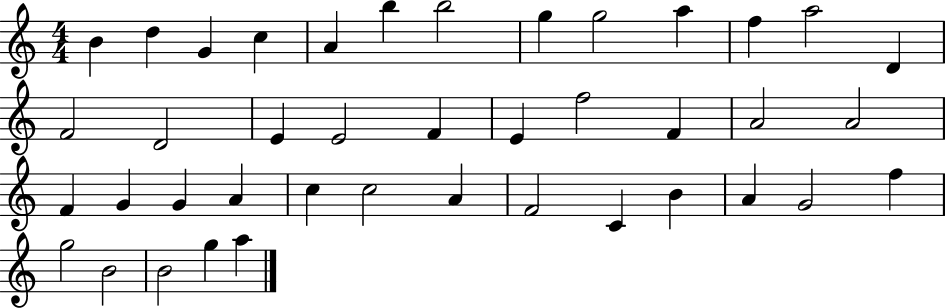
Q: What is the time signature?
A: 4/4